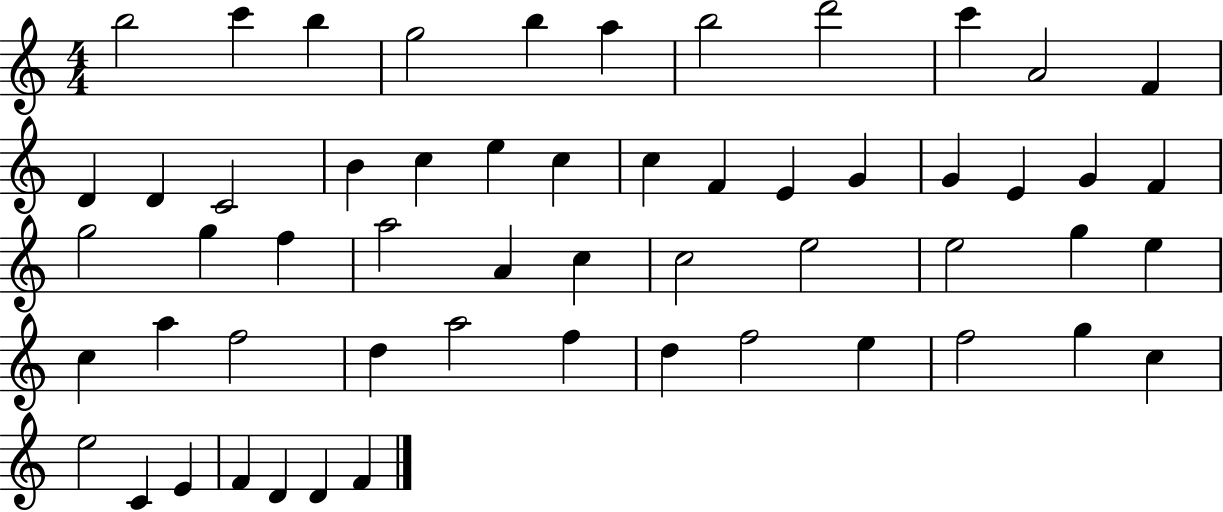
{
  \clef treble
  \numericTimeSignature
  \time 4/4
  \key c \major
  b''2 c'''4 b''4 | g''2 b''4 a''4 | b''2 d'''2 | c'''4 a'2 f'4 | \break d'4 d'4 c'2 | b'4 c''4 e''4 c''4 | c''4 f'4 e'4 g'4 | g'4 e'4 g'4 f'4 | \break g''2 g''4 f''4 | a''2 a'4 c''4 | c''2 e''2 | e''2 g''4 e''4 | \break c''4 a''4 f''2 | d''4 a''2 f''4 | d''4 f''2 e''4 | f''2 g''4 c''4 | \break e''2 c'4 e'4 | f'4 d'4 d'4 f'4 | \bar "|."
}